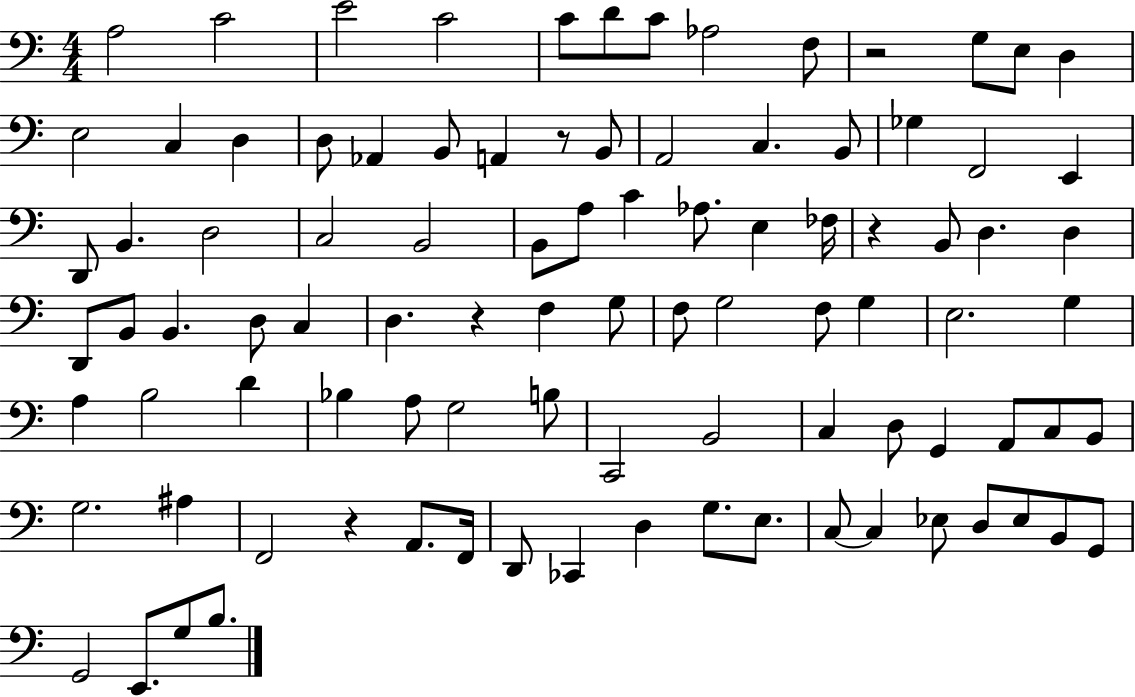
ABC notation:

X:1
T:
M:4/4
L:1/8
K:C clef=bass
A,4 C4 | E4 C4 | C D C _A,4 F, | z4 G, E, D,2 |
E,4 C,2 D,2 | D, _A,,2 B,, =A,,2 z B,, | A,,4 C,3 B,, | _G,2 F,,4 E,,2 |
D,, B,,3 D,4 | C,4 B,,4 | B,, A, C2 _A,3/2 E,2 _F,/2 | z2 B,, D,3 D,2 |
D,, B,, B,,3 D, C,2 | D,3 z2 F,2 G, | F, G,4 F, G,2 | E,6 G,2 |
A,2 B,4 D2 | _B,2 A, G,4 =B, | C,,4 B,,4 | C,2 D, G,,2 A,, C, B,, |
G,6 ^A,2 | F,,4 z2 A,,3/2 F,,/2 | D,, _C,,2 D,2 G,3/2 E,3/2 | C,- C,2 _E, D, _E, B,, G,, |
G,,4 E,,3/2 G, B,3/2 |]